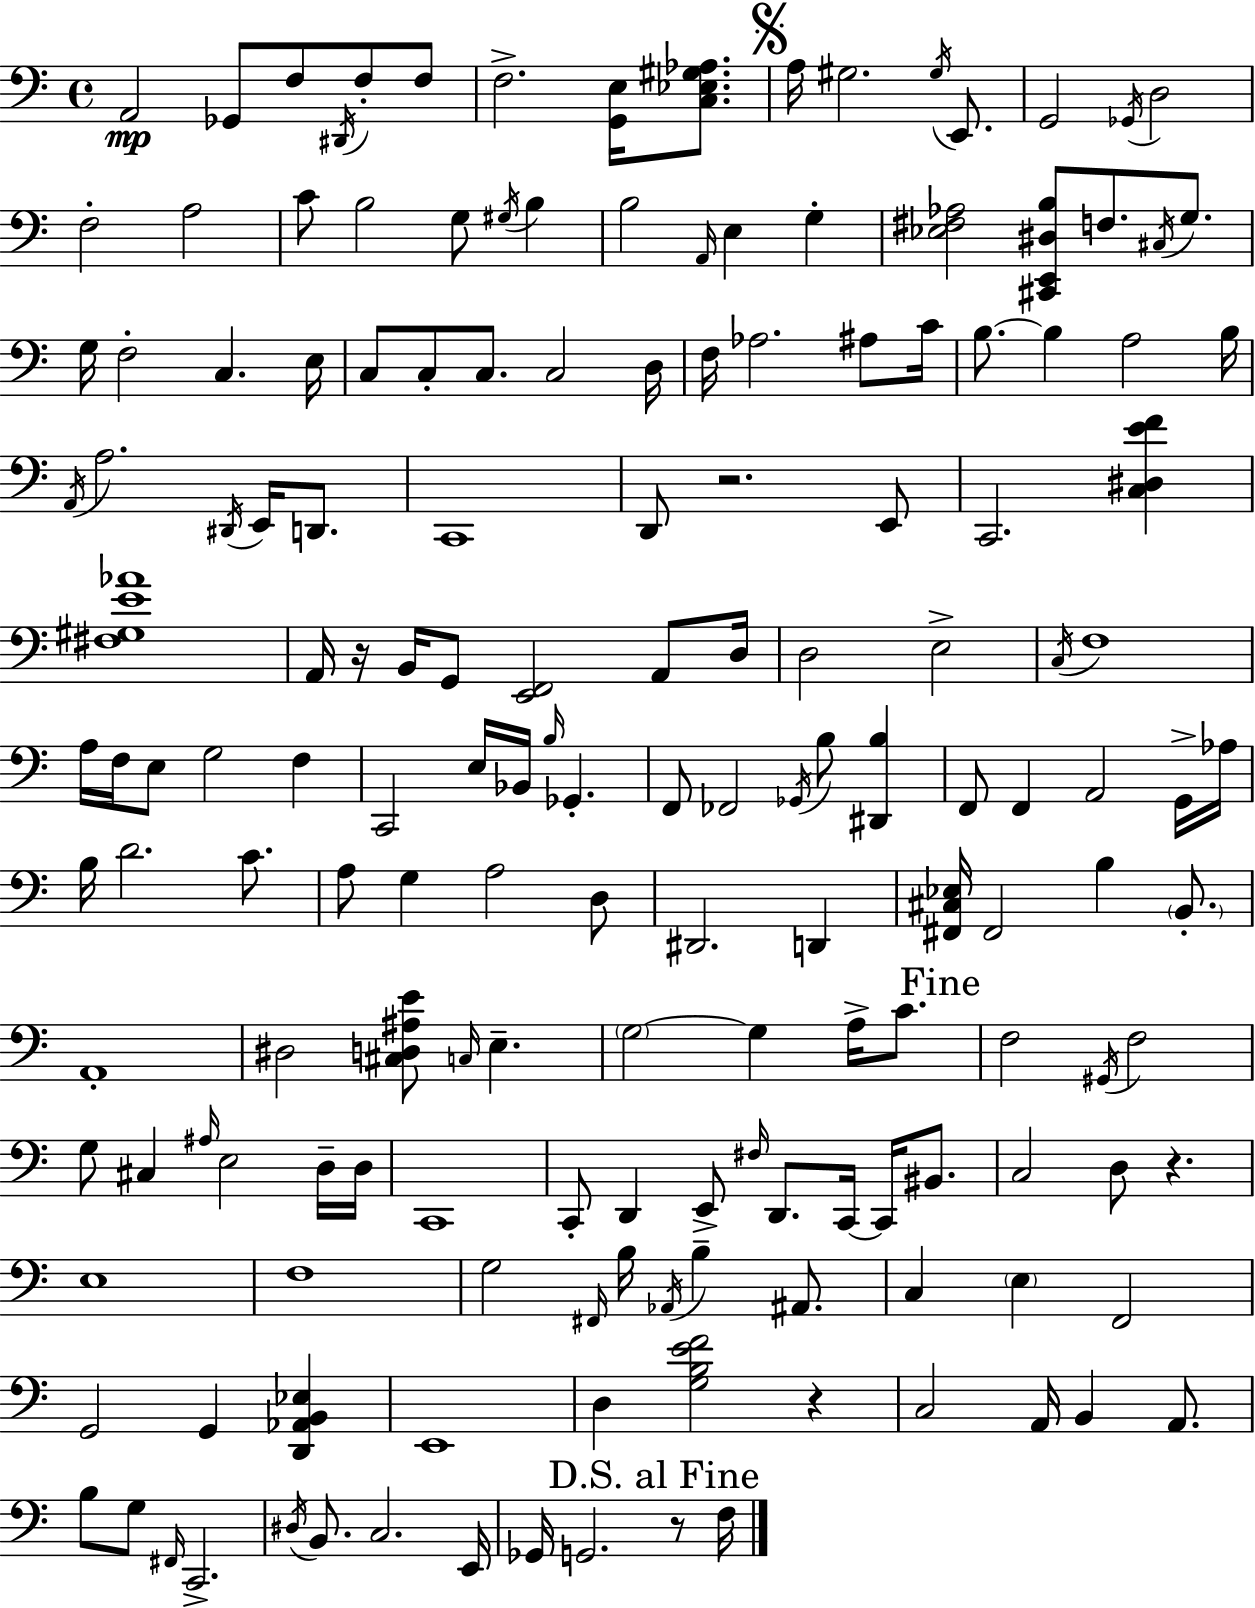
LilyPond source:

{
  \clef bass
  \time 4/4
  \defaultTimeSignature
  \key a \minor
  a,2\mp ges,8 f8 \acciaccatura { dis,16 } f8-. f8 | f2.-> <g, e>16 <c ees gis aes>8. | \mark \markup { \musicglyph "scripts.segno" } a16 gis2. \acciaccatura { gis16 } e,8. | g,2 \acciaccatura { ges,16 } d2 | \break f2-. a2 | c'8 b2 g8 \acciaccatura { gis16 } b4 | b2 \grace { a,16 } e4 g4-. | <ees fis aes>2 <cis, e, dis b>8 f8. \acciaccatura { cis16 } g8. | \break g16 f2-. c4. e16 | c8 c8-. c8. c2 d16 | f16 aes2. ais8 c'16 | b8.~ b4 a2 b16 | \break \acciaccatura { a,16 } a2. \acciaccatura { dis,16 } e,16 d,8. | c,1 | d,8 r2. e,8 | c,2. <c dis e' f'>4 | \break <fis gis e' aes'>1 | a,16 r16 b,16 g,8 <e, f,>2 a,8 d16 | d2 e2-> | \acciaccatura { c16 } f1 | \break a16 f16 e8 g2 f4 | c,2 e16 bes,16 \grace { b16 } ges,4.-. | f,8 fes,2 \acciaccatura { ges,16 } b8 <dis, b>4 | f,8 f,4 a,2 g,16-> aes16 | \break b16 d'2. c'8. | a8 g4 a2 d8 | dis,2. d,4 | <fis, cis ees>16 fis,2 b4 \parenthesize b,8.-. | \break a,1-. | dis2 <cis d ais e'>8 \grace { c16 } e4.-- | \parenthesize g2~ g4 a16-> c'8. | \once \override Score.RehearsalMark.break-visibility = #begin-of-line-invisible \once \override Score.RehearsalMark.self-alignment-X = #RIGHT \mark "Fine" f2 \acciaccatura { gis,16 } f2 | \break g8 cis4 \grace { ais16 } e2 d16-- d16 | c,1 | c,8-. d,4 e,8-> \grace { fis16 } d,8. c,16~ c,16 bis,8. | c2 d8 r4. | \break e1 | f1 | g2 \grace { fis,16 } b16 \acciaccatura { aes,16 } b4-- ais,8. | c4 \parenthesize e4 f,2 | \break g,2 g,4 <d, aes, b, ees>4 | e,1 | d4 <g b e' f'>2 r4 | c2 a,16 b,4 a,8. | \break b8 g8 \grace { fis,16 } c,2.-> | \acciaccatura { dis16 } b,8. c2. e,16 | ges,16 g,2. r8 f16 | \once \override Score.RehearsalMark.break-visibility = #begin-of-line-invisible \once \override Score.RehearsalMark.self-alignment-X = #RIGHT \mark "D.S. al Fine" \bar "|."
}